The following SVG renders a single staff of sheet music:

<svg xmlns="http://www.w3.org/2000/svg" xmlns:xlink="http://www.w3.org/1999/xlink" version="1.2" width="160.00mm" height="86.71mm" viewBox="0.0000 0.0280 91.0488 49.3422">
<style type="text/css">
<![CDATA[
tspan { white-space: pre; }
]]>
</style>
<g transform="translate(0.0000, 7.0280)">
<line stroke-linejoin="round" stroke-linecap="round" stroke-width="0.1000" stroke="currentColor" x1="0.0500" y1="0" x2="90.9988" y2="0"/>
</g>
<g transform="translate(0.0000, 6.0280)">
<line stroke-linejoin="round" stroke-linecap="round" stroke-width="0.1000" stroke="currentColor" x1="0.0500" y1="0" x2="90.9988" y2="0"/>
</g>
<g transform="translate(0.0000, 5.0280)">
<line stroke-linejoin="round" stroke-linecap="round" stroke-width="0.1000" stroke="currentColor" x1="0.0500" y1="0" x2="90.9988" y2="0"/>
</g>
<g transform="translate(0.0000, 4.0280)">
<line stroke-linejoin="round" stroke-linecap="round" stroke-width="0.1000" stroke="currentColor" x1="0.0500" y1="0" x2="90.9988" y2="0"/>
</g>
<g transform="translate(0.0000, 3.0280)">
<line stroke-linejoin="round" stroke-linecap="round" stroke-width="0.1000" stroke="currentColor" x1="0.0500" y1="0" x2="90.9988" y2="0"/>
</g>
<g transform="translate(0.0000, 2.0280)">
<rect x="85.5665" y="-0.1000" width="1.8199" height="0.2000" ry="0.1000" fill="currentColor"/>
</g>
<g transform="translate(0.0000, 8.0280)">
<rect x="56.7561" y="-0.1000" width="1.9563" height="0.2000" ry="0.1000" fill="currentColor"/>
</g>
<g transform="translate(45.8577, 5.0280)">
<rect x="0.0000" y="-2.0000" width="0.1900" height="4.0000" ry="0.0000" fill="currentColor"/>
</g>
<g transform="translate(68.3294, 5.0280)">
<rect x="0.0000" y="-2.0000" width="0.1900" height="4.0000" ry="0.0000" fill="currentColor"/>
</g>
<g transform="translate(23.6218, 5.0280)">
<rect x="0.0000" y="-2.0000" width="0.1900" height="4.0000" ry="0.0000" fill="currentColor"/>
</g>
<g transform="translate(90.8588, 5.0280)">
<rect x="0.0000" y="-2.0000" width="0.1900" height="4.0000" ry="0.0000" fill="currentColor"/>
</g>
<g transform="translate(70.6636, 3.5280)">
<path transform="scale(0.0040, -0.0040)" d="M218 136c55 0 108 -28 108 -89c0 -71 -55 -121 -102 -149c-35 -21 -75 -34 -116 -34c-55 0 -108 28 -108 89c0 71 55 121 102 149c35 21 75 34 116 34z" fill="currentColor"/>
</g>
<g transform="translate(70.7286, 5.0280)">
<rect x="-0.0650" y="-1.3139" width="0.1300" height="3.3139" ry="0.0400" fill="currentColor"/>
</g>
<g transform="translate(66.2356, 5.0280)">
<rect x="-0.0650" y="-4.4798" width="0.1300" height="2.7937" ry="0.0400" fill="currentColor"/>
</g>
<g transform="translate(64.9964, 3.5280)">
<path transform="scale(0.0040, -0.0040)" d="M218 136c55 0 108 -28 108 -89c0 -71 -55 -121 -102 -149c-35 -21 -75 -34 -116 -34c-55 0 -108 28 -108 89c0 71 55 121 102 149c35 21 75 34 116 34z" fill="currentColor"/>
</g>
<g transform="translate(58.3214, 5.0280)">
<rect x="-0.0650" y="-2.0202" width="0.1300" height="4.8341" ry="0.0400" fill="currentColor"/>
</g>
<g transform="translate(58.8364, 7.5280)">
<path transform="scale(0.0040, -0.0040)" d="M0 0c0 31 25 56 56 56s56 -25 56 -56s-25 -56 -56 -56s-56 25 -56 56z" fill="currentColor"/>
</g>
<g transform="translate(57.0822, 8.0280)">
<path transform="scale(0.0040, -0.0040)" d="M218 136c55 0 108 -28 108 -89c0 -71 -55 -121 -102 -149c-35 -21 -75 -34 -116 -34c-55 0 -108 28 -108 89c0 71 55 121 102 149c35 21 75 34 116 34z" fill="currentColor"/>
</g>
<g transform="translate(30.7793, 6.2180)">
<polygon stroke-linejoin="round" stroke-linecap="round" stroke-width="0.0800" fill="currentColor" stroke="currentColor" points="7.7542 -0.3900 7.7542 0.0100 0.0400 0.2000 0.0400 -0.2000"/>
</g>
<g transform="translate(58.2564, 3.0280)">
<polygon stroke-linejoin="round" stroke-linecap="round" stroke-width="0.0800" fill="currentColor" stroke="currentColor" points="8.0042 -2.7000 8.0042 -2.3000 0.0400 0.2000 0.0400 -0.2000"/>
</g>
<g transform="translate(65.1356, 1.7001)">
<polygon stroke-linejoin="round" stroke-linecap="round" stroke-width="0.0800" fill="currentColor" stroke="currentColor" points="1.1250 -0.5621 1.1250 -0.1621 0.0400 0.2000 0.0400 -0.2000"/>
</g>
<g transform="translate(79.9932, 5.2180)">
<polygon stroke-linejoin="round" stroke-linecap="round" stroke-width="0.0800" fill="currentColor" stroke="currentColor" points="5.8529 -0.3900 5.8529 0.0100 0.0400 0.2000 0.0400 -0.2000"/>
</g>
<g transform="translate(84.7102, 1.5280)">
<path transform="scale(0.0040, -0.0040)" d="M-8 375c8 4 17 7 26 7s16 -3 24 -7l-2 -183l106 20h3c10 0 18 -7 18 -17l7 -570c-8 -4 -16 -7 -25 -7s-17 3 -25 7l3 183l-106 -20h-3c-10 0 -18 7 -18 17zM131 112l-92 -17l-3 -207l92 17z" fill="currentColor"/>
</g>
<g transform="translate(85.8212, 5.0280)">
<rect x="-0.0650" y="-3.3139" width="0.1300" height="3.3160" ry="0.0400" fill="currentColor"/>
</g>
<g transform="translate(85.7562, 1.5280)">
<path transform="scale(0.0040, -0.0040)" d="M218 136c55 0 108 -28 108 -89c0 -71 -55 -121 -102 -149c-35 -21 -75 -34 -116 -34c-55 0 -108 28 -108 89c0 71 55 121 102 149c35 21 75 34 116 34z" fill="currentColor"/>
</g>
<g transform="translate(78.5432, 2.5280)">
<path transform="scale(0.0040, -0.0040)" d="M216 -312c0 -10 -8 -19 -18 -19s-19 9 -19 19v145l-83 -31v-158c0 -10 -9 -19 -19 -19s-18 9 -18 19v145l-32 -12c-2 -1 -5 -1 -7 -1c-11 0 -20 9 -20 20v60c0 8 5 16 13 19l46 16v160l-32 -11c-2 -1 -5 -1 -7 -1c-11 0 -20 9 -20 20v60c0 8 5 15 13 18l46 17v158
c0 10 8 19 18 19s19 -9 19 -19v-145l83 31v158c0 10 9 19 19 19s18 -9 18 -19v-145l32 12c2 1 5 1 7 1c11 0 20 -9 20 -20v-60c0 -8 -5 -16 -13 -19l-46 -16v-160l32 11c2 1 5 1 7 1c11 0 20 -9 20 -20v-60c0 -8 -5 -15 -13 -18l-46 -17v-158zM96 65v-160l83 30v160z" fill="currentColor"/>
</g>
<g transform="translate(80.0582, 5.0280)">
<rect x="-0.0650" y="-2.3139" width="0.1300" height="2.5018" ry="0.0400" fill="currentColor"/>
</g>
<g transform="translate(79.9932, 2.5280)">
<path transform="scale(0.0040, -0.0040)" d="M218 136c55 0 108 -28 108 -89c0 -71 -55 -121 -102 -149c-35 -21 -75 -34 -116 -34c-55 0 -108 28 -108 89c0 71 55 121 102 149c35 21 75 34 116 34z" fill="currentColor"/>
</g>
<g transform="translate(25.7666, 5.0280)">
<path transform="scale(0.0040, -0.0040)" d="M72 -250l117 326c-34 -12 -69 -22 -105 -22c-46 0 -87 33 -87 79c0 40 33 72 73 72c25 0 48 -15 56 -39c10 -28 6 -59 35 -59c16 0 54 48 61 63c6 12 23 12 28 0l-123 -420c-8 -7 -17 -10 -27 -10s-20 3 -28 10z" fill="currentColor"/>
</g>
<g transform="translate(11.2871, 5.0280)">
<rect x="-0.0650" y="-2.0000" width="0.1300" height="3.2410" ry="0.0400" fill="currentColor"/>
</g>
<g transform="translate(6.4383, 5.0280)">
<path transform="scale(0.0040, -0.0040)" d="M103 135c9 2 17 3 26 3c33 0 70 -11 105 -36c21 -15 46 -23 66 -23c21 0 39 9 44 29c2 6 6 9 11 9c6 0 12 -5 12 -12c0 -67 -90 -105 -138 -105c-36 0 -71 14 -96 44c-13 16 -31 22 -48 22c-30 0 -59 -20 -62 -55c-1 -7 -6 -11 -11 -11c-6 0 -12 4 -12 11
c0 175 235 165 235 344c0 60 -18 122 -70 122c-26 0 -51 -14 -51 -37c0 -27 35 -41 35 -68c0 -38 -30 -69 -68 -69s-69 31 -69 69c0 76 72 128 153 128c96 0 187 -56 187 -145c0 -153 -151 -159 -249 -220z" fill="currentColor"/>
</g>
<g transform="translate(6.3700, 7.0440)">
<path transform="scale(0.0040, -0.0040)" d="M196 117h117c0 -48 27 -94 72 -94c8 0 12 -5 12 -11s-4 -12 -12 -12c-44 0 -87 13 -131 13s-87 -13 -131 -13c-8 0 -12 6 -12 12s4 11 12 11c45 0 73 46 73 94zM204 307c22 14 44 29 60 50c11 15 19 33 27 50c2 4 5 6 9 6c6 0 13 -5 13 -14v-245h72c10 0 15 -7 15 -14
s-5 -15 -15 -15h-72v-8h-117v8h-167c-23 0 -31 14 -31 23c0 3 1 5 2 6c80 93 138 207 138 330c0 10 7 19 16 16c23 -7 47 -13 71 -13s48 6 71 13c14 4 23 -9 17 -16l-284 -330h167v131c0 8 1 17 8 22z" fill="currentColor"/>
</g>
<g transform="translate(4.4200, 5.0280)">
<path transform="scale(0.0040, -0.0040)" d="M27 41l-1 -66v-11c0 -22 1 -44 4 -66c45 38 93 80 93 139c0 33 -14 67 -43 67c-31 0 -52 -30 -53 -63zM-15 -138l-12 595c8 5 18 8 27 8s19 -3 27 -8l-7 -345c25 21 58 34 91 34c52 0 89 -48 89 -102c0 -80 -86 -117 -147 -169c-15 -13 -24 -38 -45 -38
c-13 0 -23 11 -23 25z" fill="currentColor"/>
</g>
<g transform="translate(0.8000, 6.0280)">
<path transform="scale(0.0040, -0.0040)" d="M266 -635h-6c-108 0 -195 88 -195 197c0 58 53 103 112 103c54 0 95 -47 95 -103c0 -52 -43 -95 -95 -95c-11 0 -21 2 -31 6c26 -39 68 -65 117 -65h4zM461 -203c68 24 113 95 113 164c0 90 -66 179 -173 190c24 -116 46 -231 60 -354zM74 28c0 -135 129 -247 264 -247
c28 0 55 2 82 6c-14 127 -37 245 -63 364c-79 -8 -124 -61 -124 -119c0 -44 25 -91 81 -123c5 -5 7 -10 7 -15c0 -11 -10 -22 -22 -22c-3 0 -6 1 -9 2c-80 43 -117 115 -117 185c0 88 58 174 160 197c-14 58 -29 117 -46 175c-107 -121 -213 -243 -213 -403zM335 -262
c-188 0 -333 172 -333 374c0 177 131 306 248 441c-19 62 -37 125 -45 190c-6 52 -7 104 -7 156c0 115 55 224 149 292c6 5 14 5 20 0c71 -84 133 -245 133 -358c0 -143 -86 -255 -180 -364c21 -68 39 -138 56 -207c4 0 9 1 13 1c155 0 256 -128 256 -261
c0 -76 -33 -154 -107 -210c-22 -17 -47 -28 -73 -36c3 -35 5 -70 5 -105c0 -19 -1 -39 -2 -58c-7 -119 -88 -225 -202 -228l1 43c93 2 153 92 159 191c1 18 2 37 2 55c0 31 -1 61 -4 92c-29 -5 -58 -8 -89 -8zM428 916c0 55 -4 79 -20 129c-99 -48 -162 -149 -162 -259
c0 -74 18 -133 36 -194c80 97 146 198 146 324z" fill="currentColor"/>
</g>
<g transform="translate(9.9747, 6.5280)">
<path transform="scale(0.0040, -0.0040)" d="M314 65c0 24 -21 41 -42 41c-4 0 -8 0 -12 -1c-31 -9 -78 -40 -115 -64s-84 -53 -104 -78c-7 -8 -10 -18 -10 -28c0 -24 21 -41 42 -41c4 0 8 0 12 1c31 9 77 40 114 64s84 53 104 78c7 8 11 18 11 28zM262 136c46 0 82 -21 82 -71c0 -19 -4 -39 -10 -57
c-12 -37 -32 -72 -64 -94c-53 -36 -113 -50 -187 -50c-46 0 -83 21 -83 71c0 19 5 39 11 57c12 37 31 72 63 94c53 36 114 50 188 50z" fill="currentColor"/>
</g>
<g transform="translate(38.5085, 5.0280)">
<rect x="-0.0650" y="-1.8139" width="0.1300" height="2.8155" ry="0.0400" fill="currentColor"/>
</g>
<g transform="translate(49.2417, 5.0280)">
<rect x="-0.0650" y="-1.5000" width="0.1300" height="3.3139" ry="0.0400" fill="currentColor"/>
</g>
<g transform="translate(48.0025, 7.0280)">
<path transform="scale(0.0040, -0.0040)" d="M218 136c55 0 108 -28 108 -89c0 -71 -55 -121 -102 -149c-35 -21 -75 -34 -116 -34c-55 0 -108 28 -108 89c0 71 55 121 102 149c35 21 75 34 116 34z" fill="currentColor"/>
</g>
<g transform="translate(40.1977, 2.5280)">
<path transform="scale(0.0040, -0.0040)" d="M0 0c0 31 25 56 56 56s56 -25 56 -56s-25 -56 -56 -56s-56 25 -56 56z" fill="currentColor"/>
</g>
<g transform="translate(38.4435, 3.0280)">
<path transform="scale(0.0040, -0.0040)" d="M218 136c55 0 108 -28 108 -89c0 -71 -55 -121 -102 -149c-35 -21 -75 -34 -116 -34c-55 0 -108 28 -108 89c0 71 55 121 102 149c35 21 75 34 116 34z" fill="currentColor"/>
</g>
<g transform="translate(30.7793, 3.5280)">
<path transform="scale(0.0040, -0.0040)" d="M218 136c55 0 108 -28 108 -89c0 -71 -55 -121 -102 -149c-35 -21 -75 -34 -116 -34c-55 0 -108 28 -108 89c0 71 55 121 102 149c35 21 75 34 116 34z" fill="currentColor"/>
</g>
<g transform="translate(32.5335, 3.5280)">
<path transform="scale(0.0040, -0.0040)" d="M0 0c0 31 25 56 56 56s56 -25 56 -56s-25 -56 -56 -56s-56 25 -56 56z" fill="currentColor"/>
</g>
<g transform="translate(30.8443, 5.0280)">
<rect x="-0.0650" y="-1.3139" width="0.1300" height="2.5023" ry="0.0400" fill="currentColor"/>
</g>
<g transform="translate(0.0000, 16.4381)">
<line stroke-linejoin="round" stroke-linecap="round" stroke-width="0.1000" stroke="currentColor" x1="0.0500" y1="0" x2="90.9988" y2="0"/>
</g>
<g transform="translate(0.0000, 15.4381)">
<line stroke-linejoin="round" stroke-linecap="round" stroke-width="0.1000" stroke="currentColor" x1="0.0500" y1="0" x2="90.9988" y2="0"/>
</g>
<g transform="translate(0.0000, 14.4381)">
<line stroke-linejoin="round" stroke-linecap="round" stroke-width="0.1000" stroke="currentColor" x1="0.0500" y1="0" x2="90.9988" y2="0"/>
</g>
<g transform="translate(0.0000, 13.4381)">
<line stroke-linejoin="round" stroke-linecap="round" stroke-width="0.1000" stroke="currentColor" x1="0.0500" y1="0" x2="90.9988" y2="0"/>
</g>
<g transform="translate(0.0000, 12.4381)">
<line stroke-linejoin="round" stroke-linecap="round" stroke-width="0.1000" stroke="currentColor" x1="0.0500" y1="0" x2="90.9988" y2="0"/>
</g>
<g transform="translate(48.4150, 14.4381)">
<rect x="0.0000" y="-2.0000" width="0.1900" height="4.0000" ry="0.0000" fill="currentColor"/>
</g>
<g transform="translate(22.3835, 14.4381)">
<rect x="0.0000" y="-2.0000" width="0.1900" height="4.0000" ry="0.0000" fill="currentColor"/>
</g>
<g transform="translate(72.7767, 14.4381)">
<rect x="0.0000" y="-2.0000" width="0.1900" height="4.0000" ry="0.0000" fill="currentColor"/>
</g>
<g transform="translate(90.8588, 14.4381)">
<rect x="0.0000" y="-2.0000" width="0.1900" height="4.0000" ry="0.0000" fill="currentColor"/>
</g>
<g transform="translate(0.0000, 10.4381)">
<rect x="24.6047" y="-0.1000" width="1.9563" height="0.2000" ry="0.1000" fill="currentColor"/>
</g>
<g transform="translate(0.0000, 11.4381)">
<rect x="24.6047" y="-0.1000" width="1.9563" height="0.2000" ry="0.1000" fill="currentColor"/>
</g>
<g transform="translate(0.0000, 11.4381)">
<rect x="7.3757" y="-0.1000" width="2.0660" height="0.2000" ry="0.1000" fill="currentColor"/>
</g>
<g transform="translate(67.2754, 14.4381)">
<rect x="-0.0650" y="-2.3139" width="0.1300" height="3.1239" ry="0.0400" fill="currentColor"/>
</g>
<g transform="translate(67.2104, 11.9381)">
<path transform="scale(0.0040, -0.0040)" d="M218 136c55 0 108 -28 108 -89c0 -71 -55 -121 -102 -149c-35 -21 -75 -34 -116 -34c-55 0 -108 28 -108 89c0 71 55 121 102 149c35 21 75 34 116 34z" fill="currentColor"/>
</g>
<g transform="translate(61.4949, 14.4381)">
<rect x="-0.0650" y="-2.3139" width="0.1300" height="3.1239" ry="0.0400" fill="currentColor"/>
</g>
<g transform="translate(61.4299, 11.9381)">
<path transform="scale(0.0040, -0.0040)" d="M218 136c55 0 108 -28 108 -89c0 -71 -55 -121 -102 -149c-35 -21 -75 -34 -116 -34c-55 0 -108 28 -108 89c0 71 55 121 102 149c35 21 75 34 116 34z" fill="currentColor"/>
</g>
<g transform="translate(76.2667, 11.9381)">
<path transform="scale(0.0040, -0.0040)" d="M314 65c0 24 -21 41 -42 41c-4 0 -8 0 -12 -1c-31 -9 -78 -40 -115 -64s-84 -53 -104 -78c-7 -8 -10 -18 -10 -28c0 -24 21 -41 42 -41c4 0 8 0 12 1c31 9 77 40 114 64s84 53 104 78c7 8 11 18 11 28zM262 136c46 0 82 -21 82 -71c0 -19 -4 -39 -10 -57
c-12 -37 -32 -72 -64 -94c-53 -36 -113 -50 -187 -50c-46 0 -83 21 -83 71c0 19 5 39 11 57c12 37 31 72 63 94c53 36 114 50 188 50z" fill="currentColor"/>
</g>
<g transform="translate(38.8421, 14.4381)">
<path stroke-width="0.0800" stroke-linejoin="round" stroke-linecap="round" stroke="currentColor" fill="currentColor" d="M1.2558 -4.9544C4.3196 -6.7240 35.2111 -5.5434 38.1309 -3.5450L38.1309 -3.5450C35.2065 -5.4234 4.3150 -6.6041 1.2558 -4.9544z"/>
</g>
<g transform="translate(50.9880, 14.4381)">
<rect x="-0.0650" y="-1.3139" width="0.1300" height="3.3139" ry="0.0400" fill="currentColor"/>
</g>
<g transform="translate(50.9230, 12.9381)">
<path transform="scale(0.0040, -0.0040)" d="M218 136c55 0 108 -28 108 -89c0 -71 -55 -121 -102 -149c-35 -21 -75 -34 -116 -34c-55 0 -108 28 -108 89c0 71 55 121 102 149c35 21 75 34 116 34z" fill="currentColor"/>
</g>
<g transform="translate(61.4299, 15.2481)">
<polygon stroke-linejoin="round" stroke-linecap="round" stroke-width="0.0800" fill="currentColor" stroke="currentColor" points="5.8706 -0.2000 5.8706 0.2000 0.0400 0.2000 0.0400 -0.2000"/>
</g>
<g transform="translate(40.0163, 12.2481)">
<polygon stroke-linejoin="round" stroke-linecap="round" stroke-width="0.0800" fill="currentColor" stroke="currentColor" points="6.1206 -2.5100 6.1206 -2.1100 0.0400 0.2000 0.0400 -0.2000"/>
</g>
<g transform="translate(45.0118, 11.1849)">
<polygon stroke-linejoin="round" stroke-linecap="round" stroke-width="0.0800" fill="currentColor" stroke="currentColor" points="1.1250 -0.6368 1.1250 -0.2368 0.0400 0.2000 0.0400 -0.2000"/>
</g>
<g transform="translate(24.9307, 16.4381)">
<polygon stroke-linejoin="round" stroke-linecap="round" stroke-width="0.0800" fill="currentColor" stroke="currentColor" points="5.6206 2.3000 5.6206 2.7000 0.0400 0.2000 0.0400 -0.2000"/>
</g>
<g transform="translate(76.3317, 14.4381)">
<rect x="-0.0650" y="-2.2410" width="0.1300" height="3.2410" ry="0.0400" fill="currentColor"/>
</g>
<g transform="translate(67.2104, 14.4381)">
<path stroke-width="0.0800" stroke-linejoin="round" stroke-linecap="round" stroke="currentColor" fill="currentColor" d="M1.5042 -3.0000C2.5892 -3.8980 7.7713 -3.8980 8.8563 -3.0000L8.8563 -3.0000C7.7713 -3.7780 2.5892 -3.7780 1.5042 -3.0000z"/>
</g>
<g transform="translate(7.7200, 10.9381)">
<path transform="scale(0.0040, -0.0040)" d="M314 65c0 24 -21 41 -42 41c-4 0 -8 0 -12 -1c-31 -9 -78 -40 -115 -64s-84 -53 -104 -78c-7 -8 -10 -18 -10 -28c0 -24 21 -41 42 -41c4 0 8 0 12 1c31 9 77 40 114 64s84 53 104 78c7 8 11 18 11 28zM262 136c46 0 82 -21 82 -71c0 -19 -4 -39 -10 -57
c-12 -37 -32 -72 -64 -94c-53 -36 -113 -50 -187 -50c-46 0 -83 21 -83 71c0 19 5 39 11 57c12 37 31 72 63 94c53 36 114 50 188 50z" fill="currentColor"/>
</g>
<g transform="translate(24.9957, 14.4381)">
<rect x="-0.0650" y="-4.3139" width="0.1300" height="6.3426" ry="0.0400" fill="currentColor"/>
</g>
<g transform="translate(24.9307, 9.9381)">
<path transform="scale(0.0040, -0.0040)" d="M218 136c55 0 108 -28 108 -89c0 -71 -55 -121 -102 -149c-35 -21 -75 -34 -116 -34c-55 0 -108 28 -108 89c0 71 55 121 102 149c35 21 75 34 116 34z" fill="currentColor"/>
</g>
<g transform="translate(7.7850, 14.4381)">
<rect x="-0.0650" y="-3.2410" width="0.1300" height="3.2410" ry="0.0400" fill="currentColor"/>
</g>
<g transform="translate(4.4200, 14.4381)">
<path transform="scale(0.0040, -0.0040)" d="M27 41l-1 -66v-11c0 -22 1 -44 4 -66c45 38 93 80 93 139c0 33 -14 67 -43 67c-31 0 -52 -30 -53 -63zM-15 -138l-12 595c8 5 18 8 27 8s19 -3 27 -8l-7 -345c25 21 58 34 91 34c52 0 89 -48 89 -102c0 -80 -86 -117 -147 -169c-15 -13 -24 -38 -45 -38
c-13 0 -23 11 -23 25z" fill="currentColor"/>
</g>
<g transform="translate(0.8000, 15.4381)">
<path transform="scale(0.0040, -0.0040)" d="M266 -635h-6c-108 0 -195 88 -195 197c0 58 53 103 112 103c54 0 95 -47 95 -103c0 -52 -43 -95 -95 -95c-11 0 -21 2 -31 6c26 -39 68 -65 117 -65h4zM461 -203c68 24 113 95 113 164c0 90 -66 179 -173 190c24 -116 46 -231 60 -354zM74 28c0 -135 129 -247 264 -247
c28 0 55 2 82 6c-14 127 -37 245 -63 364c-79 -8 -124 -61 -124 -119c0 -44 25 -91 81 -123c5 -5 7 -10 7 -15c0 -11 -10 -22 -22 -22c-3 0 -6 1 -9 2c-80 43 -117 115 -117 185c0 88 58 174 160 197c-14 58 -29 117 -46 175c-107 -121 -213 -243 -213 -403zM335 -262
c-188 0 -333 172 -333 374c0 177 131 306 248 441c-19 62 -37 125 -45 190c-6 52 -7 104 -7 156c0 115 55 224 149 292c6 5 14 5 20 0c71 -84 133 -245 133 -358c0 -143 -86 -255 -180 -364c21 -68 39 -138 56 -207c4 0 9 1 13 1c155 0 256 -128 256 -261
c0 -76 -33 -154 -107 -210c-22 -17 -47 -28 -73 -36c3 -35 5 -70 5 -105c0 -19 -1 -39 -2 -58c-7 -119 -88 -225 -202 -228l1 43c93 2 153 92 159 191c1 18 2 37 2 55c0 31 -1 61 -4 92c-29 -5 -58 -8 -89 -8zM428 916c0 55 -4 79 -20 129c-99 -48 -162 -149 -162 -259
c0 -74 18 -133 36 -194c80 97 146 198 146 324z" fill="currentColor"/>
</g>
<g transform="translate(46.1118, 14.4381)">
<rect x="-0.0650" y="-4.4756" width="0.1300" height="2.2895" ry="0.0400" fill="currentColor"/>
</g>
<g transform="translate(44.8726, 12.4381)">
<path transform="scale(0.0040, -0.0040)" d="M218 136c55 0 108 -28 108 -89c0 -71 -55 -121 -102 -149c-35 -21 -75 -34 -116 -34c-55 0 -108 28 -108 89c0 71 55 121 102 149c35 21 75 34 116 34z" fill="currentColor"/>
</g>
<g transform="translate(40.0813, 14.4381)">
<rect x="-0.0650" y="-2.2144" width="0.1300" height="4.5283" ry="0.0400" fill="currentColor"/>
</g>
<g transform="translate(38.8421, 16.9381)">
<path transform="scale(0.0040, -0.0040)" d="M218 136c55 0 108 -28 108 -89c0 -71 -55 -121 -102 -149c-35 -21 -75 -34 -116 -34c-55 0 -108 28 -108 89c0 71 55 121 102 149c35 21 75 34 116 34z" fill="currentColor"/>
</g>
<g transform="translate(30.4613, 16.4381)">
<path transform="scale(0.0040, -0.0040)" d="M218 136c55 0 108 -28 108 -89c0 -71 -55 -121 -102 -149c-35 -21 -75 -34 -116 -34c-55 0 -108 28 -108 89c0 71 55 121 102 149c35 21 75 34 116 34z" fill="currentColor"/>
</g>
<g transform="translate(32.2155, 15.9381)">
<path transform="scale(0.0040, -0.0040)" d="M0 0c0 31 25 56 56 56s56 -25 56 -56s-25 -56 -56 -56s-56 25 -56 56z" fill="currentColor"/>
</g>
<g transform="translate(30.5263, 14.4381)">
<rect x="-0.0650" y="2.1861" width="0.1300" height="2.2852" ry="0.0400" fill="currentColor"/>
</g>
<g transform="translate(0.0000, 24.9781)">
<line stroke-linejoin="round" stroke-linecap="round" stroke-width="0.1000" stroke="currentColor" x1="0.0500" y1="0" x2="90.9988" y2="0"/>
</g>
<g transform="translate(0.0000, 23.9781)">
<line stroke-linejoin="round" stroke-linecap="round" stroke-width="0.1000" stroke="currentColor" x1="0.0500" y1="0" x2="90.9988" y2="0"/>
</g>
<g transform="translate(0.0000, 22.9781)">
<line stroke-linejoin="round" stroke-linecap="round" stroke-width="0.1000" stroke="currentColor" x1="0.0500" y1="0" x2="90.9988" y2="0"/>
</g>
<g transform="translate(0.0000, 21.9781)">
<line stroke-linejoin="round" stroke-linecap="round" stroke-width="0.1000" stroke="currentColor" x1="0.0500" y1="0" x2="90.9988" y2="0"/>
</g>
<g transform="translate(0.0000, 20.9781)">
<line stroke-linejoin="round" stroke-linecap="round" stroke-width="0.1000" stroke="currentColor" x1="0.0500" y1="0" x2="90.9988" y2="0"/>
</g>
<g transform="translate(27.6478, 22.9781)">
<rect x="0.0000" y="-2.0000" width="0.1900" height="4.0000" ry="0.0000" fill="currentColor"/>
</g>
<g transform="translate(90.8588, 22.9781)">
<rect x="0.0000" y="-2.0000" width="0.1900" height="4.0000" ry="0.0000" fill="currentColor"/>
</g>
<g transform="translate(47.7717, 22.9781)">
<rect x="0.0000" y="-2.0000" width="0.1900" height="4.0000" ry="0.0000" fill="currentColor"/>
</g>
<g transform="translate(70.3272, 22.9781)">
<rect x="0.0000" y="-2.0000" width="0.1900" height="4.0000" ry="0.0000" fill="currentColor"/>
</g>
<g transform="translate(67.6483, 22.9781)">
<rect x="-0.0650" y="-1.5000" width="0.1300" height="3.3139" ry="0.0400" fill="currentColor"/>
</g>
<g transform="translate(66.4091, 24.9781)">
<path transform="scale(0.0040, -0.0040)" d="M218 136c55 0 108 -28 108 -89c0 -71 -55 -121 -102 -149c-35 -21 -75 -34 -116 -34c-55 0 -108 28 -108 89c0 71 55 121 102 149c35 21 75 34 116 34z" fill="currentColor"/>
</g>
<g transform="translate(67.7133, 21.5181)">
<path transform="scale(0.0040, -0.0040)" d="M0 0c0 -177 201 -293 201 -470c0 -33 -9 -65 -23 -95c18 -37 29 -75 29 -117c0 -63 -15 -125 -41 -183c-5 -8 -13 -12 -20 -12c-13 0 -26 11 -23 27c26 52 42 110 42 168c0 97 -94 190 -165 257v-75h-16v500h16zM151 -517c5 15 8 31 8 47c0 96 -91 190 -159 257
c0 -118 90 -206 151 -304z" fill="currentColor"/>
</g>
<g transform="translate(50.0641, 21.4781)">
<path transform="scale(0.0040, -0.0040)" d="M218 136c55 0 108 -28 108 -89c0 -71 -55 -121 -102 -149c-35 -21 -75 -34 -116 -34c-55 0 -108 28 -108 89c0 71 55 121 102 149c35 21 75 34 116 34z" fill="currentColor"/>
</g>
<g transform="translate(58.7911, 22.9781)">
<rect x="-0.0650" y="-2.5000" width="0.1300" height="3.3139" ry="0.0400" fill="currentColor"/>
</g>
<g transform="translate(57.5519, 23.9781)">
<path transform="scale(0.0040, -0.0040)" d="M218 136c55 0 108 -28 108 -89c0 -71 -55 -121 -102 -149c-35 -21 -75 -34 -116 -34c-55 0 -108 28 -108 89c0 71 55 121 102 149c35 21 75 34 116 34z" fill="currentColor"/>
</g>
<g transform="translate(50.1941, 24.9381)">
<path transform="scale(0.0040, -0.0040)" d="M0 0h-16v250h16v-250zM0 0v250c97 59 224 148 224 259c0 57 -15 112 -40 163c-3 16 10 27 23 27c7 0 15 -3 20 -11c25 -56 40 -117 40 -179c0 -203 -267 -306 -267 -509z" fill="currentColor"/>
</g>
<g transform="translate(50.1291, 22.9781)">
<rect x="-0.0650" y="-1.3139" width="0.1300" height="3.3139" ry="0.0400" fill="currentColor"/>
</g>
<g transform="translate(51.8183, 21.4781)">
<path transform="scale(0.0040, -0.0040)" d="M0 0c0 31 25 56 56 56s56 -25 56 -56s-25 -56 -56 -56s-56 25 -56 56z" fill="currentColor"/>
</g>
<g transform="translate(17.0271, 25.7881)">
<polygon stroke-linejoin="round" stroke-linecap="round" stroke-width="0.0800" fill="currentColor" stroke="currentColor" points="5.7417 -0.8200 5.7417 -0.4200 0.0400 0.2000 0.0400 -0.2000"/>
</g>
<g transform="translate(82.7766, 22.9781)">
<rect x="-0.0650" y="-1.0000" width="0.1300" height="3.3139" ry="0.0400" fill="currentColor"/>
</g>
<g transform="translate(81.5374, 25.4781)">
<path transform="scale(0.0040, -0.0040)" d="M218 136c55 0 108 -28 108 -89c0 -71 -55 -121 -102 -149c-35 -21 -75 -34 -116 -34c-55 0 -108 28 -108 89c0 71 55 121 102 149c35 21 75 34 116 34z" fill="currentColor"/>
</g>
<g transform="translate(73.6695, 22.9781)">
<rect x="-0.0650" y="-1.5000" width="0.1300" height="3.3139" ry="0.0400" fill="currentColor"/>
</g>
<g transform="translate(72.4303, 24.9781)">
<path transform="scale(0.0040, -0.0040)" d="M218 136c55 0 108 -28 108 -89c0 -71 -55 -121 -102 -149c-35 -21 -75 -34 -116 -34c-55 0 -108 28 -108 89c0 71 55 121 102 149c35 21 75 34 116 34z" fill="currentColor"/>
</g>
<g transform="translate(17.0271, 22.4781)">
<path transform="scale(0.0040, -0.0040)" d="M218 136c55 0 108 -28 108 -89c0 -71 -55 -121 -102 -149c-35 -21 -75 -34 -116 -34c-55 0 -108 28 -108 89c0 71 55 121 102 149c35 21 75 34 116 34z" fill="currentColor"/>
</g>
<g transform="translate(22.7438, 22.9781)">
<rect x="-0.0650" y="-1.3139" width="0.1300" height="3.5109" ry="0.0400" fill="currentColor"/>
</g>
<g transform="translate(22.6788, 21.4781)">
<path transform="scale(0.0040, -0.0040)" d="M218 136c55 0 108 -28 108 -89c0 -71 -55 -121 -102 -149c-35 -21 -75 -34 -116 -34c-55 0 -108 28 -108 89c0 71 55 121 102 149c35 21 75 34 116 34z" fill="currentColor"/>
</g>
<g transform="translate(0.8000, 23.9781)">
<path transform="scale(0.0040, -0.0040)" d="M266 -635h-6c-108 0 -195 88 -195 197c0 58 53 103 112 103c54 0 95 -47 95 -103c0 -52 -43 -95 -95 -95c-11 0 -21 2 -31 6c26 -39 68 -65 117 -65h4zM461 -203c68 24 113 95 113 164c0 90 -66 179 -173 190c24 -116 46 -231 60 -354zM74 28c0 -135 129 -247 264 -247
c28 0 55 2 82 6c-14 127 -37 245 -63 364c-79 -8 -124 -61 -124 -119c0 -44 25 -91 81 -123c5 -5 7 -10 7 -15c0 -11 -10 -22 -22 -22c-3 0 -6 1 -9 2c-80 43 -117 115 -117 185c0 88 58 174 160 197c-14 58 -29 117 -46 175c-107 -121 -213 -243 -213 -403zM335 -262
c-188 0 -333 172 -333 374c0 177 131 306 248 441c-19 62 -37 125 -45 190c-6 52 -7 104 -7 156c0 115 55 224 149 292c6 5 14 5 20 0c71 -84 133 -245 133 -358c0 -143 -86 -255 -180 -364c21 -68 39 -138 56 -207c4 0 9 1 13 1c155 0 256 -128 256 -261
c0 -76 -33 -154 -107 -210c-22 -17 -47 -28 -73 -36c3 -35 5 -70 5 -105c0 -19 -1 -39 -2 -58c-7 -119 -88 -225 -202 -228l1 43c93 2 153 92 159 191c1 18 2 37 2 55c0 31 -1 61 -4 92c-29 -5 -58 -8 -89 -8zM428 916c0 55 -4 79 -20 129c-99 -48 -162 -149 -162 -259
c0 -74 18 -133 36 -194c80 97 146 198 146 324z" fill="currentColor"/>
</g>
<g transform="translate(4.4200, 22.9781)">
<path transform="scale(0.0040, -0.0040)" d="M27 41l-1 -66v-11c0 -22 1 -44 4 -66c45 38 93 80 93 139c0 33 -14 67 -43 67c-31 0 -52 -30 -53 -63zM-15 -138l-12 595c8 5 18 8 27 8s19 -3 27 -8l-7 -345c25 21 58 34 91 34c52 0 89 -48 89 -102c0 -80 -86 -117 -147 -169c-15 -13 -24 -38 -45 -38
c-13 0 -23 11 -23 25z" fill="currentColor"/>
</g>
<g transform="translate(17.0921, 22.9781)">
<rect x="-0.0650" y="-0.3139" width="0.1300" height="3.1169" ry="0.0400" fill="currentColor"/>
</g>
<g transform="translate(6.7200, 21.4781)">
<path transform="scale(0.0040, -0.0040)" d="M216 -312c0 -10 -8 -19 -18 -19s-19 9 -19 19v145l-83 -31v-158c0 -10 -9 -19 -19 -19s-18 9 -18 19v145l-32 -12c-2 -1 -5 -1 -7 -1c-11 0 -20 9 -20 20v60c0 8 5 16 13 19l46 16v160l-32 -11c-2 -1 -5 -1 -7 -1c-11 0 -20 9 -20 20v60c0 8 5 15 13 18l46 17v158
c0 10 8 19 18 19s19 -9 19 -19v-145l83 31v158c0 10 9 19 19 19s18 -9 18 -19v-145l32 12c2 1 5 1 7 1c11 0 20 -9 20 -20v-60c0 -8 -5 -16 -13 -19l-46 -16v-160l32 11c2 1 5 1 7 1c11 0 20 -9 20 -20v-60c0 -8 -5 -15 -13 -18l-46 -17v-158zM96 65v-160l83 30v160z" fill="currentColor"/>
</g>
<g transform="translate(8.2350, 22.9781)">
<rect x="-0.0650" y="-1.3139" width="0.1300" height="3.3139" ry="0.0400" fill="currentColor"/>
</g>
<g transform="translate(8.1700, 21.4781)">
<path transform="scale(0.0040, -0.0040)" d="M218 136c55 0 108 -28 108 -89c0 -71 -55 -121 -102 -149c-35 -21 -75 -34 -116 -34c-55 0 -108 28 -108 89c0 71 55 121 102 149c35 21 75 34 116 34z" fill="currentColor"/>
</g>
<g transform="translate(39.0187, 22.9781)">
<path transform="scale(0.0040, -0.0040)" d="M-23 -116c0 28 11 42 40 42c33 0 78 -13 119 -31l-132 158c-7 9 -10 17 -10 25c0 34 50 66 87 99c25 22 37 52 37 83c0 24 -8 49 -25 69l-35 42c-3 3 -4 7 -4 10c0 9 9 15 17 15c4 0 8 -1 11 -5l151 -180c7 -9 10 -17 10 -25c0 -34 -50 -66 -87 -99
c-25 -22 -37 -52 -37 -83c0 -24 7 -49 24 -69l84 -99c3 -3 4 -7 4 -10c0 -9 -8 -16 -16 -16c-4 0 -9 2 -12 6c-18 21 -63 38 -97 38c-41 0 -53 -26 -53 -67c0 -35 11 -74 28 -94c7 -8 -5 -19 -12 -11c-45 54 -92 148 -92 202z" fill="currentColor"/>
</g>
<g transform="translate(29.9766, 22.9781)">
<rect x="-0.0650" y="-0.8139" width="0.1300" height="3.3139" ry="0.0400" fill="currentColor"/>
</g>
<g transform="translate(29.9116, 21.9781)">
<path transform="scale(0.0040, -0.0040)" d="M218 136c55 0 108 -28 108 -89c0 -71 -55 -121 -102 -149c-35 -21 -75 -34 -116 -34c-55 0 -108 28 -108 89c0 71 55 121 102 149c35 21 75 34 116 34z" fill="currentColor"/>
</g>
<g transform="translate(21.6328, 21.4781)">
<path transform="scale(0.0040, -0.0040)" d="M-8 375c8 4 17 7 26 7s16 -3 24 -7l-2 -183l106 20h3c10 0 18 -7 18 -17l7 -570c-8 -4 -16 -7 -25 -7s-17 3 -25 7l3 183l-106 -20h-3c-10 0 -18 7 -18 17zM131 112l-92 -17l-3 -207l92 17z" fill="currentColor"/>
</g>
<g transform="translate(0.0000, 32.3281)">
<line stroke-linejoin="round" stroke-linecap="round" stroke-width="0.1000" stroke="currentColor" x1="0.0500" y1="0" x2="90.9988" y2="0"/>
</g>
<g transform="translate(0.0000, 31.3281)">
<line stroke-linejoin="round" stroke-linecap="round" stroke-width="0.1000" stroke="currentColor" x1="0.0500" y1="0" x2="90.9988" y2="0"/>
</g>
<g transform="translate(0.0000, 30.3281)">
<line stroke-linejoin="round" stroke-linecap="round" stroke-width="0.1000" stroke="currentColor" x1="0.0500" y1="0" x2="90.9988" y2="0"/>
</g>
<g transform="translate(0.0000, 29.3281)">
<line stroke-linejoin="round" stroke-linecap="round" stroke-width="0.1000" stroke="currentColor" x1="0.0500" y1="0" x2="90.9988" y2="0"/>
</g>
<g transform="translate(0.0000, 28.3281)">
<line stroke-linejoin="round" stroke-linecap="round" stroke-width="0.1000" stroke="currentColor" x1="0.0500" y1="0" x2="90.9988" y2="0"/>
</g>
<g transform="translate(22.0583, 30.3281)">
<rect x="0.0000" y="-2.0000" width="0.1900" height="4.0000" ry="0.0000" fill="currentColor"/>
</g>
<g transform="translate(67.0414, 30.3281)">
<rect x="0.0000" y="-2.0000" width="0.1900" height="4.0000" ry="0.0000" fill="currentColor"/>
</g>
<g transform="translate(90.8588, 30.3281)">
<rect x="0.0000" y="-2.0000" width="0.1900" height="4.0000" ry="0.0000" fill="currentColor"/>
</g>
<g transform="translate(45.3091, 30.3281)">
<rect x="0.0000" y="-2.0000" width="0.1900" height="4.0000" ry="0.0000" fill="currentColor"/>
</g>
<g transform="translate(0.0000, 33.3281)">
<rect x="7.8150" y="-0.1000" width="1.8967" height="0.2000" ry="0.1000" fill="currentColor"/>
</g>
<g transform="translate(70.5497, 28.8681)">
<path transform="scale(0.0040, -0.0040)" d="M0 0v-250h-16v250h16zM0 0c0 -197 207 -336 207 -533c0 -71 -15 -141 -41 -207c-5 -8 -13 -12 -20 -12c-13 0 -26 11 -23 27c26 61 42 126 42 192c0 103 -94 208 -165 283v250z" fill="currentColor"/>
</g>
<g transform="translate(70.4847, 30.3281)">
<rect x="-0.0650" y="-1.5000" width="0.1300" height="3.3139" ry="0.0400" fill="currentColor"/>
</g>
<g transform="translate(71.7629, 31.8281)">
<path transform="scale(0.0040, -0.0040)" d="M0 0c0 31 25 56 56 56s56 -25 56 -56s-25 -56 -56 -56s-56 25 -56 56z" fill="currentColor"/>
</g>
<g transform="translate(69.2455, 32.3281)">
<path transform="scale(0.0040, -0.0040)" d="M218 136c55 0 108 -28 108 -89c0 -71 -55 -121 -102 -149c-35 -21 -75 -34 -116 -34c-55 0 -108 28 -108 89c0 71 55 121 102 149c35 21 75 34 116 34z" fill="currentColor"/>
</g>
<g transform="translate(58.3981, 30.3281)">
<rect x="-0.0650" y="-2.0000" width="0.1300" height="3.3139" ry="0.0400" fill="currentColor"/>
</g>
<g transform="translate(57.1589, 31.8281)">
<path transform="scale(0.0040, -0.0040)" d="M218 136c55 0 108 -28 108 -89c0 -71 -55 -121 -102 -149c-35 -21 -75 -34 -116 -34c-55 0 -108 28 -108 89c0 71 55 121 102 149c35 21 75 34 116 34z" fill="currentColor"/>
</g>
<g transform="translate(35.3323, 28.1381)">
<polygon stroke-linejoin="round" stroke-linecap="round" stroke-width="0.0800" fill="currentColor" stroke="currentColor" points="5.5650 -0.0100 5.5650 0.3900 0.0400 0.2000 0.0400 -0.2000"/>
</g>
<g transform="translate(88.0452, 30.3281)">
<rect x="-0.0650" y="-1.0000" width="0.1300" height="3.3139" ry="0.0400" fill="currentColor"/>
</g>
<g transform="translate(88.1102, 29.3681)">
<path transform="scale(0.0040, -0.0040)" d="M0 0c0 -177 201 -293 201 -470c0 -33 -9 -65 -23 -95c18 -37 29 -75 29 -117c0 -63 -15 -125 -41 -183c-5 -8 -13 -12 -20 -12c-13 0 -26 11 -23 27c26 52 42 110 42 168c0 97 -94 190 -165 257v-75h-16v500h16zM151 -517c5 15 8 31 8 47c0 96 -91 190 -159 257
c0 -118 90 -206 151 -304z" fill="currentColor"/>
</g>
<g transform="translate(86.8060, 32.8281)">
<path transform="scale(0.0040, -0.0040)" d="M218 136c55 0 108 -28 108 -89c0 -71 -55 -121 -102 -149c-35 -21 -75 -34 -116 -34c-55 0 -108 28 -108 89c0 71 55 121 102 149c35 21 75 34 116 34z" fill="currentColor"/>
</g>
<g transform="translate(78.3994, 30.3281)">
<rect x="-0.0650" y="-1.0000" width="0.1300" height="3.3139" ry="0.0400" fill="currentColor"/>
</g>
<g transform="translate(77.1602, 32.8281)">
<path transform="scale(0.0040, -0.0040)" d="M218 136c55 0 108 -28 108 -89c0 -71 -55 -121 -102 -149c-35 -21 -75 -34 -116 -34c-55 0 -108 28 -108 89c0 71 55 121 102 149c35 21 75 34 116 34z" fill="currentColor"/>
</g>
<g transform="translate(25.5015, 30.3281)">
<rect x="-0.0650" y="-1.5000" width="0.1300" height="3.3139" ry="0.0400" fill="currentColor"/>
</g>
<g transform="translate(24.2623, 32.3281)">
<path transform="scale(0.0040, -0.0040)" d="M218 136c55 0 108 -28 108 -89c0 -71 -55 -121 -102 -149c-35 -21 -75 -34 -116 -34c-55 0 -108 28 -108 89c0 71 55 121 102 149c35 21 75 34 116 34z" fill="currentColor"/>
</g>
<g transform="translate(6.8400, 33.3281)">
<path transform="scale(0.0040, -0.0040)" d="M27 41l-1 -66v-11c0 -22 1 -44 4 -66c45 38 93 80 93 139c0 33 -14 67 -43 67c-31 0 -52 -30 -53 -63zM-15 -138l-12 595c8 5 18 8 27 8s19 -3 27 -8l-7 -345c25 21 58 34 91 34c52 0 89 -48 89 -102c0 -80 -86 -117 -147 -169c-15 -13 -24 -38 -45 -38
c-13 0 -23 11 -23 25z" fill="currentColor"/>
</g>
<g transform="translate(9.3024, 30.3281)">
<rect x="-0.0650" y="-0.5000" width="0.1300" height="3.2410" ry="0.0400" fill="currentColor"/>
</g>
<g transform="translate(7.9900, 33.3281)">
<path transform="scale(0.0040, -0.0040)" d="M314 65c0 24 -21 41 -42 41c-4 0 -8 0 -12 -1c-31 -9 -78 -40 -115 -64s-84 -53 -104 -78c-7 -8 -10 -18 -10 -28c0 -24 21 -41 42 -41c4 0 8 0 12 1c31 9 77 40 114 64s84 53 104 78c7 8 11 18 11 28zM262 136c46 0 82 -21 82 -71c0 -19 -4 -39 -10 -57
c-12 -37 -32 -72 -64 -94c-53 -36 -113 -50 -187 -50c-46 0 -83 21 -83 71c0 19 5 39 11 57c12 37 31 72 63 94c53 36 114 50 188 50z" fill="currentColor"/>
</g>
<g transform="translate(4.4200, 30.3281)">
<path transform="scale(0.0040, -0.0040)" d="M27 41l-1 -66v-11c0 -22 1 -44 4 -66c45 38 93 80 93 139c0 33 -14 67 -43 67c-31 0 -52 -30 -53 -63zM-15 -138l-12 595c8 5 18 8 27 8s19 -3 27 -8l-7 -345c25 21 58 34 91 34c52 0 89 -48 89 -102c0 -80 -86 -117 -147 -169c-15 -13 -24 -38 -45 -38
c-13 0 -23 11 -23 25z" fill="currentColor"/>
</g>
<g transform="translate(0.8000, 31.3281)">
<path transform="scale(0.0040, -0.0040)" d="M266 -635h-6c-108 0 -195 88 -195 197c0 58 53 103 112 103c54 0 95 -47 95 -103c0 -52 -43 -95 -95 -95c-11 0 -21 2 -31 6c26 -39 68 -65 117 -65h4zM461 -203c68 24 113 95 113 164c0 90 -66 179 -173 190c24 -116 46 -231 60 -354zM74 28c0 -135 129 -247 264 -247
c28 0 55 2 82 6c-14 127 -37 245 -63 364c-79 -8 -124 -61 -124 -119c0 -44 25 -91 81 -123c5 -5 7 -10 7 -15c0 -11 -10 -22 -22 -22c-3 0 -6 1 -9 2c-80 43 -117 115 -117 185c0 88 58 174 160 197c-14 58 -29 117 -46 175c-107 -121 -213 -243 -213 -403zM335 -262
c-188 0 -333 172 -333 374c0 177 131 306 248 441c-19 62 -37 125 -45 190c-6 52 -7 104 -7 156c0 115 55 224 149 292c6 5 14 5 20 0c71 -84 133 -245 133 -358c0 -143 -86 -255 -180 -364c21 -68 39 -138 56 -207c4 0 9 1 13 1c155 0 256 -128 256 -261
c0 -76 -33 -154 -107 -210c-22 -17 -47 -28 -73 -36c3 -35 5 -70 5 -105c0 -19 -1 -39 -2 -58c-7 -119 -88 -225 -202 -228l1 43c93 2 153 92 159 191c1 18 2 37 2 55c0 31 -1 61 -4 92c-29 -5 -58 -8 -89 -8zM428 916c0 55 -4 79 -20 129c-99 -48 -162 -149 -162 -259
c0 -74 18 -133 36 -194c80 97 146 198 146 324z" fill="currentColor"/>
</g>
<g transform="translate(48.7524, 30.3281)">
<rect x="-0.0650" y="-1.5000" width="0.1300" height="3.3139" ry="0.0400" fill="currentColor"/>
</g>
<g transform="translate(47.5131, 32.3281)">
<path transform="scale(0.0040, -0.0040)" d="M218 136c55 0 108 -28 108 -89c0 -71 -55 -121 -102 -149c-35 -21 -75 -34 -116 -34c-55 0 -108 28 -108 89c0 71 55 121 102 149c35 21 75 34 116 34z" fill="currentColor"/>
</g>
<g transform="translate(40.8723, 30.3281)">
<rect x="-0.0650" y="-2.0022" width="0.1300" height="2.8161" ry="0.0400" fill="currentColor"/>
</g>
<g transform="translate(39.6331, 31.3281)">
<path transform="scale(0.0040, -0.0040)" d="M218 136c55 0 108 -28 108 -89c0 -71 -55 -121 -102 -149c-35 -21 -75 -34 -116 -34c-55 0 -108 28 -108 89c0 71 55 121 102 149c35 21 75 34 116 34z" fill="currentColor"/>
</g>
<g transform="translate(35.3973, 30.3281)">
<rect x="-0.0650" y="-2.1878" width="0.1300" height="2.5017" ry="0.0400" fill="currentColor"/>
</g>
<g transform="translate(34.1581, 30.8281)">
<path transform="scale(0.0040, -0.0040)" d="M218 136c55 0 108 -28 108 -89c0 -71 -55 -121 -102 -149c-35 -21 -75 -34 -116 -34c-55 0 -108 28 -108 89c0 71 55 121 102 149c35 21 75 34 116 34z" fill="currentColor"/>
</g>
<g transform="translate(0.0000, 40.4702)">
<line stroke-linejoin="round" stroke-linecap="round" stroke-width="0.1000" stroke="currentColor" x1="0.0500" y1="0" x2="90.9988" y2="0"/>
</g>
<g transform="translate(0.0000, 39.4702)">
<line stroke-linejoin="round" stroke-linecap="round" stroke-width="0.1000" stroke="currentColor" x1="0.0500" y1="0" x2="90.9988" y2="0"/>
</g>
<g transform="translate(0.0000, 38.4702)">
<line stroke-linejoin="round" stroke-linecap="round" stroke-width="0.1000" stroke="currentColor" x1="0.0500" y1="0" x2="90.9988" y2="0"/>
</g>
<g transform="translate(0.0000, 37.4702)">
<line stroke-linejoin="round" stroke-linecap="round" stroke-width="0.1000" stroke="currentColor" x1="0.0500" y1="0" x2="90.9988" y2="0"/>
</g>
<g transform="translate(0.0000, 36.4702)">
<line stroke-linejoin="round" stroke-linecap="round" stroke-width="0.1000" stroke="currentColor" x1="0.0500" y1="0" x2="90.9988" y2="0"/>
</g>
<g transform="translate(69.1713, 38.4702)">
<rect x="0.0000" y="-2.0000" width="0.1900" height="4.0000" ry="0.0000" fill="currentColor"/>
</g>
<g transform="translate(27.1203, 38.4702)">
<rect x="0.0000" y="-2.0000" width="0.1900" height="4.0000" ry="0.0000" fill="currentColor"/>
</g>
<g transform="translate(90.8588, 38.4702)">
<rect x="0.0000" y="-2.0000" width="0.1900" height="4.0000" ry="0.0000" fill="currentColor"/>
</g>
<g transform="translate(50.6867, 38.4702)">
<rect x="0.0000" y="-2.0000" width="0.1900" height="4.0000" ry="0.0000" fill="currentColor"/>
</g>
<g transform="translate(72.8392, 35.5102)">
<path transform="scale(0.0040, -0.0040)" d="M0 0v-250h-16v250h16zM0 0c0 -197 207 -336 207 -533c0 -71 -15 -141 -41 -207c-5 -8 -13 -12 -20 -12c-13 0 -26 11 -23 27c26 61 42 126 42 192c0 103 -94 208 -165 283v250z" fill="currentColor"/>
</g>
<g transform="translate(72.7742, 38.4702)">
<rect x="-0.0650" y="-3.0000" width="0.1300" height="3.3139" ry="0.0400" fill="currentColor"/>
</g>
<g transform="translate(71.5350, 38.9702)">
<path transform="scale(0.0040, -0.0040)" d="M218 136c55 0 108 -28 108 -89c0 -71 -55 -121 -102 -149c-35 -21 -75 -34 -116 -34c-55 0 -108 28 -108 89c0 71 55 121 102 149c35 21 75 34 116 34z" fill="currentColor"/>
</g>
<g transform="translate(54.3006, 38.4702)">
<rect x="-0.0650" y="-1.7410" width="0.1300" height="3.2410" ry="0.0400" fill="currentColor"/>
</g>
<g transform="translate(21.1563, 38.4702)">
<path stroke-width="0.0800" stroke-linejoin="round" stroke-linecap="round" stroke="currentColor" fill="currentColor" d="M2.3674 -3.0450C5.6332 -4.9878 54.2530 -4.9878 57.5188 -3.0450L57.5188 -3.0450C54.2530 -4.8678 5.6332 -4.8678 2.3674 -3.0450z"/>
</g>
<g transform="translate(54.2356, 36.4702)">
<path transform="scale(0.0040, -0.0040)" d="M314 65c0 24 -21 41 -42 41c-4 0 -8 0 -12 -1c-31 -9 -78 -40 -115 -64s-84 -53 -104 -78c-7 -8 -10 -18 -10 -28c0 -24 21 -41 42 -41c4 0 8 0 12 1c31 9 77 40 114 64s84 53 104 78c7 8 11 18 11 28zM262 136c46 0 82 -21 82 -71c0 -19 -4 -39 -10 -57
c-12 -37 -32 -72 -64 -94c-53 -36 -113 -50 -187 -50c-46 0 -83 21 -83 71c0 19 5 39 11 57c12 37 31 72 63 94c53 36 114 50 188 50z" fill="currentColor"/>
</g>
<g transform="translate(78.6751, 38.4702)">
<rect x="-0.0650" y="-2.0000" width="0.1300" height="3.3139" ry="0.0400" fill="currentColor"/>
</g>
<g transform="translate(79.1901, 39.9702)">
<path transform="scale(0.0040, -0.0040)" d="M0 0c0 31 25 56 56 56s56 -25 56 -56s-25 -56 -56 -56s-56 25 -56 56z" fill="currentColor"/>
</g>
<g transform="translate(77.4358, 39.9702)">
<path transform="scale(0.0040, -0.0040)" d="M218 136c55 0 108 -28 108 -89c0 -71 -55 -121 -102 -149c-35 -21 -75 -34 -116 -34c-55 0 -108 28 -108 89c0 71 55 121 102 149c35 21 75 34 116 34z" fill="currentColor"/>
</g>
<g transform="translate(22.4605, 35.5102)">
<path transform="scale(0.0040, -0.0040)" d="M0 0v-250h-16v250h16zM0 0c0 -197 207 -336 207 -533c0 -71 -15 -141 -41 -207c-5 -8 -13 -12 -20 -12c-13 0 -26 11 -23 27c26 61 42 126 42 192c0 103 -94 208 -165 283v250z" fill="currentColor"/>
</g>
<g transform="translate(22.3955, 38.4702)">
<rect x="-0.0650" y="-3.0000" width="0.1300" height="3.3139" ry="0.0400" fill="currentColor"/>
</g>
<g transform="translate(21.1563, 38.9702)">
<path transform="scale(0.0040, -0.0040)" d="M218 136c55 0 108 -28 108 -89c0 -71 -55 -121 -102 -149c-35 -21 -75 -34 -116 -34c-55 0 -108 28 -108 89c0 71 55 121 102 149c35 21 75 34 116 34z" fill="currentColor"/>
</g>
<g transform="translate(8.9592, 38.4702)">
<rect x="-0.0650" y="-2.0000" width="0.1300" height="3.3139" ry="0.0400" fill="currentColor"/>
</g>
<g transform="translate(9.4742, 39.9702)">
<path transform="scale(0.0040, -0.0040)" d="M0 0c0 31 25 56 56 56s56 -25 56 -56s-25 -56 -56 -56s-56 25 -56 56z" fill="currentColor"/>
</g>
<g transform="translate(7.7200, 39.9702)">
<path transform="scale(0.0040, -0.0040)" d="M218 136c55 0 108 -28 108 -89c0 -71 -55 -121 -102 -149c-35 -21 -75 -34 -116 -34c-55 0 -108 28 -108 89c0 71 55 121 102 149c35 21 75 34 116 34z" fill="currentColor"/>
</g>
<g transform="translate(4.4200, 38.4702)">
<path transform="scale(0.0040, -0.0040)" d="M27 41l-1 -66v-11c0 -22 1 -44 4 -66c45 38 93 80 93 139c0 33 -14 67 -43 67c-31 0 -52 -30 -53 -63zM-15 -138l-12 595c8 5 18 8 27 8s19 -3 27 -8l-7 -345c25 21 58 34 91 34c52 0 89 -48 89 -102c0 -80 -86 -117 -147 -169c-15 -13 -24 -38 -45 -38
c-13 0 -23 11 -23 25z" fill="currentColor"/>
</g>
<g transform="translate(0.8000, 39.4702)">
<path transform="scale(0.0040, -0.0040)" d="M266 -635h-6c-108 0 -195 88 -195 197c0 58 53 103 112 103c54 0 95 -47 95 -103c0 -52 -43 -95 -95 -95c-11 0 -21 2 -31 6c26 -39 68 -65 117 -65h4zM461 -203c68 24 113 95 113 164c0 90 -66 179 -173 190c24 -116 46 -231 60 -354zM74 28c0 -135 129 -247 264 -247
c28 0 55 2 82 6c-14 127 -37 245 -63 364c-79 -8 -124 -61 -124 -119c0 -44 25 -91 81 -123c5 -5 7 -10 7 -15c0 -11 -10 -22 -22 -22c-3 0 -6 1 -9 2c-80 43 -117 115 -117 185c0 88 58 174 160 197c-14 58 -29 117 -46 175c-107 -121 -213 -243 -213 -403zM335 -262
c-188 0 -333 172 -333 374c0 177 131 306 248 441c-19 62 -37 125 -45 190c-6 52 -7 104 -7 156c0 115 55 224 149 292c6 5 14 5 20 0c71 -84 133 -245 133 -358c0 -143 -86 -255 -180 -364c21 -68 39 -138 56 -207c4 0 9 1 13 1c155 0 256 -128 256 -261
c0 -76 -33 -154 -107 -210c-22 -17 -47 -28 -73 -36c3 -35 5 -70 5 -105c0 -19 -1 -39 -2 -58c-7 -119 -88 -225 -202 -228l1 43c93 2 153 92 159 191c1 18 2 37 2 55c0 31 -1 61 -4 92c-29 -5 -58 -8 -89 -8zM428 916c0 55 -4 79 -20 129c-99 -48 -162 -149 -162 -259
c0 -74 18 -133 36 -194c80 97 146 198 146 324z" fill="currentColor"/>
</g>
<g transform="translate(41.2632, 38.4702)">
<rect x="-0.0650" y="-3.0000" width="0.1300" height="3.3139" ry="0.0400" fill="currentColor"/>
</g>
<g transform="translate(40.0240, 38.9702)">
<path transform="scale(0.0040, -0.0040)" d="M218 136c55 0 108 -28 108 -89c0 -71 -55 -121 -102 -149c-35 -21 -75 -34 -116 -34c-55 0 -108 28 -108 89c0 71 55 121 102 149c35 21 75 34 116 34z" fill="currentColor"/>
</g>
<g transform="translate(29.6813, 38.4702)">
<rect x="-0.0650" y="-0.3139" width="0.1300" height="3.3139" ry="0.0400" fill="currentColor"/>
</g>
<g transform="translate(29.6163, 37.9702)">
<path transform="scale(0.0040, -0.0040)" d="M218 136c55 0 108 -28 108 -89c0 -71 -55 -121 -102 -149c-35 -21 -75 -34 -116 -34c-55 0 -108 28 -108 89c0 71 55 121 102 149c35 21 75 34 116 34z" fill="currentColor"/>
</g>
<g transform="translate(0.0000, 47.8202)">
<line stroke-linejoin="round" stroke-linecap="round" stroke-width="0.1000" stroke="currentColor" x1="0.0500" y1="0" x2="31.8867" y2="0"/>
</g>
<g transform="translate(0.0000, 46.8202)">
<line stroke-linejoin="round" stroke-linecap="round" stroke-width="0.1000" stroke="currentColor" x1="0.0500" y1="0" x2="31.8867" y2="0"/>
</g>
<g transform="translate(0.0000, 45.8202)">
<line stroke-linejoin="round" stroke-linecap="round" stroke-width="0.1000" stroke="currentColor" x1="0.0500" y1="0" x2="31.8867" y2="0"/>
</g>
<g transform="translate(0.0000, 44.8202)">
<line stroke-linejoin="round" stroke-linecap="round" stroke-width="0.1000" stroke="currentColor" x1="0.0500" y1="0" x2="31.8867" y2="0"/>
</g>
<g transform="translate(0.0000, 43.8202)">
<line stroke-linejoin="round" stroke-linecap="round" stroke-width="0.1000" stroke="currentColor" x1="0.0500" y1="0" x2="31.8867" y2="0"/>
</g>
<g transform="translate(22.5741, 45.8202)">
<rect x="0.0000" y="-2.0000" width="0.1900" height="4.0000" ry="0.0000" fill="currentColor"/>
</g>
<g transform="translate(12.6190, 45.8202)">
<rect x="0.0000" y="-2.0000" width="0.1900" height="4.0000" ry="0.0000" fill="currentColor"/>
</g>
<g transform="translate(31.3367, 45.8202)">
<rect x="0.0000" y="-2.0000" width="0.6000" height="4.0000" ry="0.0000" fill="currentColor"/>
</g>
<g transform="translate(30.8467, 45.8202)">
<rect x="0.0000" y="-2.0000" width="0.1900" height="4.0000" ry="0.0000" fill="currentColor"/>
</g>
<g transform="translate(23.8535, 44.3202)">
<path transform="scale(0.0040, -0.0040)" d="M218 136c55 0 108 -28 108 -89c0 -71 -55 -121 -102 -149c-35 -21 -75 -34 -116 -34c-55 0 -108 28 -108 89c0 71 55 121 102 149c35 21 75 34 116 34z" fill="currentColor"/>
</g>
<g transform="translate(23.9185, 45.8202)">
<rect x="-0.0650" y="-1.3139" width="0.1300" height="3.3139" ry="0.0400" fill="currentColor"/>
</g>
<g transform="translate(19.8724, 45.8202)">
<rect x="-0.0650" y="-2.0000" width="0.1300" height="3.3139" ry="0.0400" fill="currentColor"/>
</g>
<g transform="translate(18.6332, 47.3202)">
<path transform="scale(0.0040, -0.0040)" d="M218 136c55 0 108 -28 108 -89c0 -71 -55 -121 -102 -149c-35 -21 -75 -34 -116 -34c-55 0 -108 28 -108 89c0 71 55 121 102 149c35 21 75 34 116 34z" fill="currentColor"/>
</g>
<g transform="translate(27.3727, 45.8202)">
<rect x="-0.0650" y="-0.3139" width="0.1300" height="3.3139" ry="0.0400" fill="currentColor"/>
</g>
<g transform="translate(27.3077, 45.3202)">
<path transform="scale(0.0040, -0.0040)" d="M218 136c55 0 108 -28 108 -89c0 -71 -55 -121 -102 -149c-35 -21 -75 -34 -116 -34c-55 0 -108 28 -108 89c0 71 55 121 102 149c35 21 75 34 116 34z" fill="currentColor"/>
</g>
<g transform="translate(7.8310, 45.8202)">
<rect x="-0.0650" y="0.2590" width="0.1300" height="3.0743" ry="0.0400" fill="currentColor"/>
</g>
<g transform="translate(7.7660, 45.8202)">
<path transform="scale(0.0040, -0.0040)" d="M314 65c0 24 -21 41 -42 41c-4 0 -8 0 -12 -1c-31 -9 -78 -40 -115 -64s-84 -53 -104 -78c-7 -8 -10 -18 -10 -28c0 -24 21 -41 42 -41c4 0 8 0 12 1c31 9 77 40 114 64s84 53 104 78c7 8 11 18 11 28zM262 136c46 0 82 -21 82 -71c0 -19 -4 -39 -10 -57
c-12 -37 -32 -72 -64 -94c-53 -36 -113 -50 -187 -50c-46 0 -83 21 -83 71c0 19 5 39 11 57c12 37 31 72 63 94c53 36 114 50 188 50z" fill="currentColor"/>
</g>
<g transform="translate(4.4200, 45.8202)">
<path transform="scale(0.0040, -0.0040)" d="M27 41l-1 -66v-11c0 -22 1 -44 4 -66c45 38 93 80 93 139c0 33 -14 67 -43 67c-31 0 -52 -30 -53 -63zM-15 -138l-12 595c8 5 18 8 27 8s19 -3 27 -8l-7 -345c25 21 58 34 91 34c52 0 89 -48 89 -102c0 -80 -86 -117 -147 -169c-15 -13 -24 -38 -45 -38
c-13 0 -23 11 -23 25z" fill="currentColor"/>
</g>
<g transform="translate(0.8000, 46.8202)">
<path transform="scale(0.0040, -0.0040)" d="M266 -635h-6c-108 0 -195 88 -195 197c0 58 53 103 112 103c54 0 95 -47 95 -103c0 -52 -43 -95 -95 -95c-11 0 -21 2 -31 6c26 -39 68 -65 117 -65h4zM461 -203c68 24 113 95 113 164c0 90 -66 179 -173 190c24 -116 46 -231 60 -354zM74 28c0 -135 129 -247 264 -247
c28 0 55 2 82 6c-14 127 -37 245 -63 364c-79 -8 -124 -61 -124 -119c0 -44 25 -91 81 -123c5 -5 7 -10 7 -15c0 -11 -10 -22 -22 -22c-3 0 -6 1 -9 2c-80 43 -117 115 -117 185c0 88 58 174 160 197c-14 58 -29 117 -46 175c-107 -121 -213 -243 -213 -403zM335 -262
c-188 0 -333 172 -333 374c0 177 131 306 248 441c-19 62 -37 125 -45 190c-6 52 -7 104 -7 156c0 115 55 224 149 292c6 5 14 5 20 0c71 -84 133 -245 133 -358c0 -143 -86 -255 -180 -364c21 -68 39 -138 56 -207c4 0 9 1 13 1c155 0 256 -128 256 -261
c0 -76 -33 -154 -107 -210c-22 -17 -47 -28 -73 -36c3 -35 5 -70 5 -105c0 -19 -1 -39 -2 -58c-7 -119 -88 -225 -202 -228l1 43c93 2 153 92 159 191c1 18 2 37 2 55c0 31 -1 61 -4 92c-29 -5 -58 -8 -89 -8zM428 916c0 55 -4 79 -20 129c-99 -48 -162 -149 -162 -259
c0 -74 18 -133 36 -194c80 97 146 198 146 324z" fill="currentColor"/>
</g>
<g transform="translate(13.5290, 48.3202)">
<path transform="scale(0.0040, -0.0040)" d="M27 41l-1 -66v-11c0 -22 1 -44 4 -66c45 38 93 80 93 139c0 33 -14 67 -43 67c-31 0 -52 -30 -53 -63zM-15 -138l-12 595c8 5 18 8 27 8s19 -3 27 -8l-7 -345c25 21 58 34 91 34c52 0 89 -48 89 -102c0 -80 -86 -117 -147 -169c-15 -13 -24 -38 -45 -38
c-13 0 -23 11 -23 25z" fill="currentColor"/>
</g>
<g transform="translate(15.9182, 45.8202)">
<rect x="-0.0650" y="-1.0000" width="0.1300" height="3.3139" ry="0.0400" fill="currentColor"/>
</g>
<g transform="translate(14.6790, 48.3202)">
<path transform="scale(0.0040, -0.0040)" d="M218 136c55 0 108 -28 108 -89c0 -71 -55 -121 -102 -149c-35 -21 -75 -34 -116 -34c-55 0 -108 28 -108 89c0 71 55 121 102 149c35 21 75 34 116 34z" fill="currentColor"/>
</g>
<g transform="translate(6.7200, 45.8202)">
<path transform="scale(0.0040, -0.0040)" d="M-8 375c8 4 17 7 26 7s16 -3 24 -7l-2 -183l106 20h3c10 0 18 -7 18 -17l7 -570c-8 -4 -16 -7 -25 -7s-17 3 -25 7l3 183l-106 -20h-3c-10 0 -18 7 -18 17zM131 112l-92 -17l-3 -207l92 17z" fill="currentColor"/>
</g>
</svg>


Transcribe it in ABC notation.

X:1
T:
M:2/4
L:1/8
K:F
F4 | z e3/2 f3/2 | E2 C3/2 e/2 | e2 ^g =b |
b4 | d' E3/2 (D f/2 | e2 g g- | g4) |
^e2 c =e | d2 z2 | e3/2 G2 E/2 | E2 D2 |
_C4 | E2 A G | E2 F2 | E3/2 D2 D/2 |
F3 (A | c2 A2 | f4 | A F3) |
=B4 | _D2 F2 | e2 c2 |]